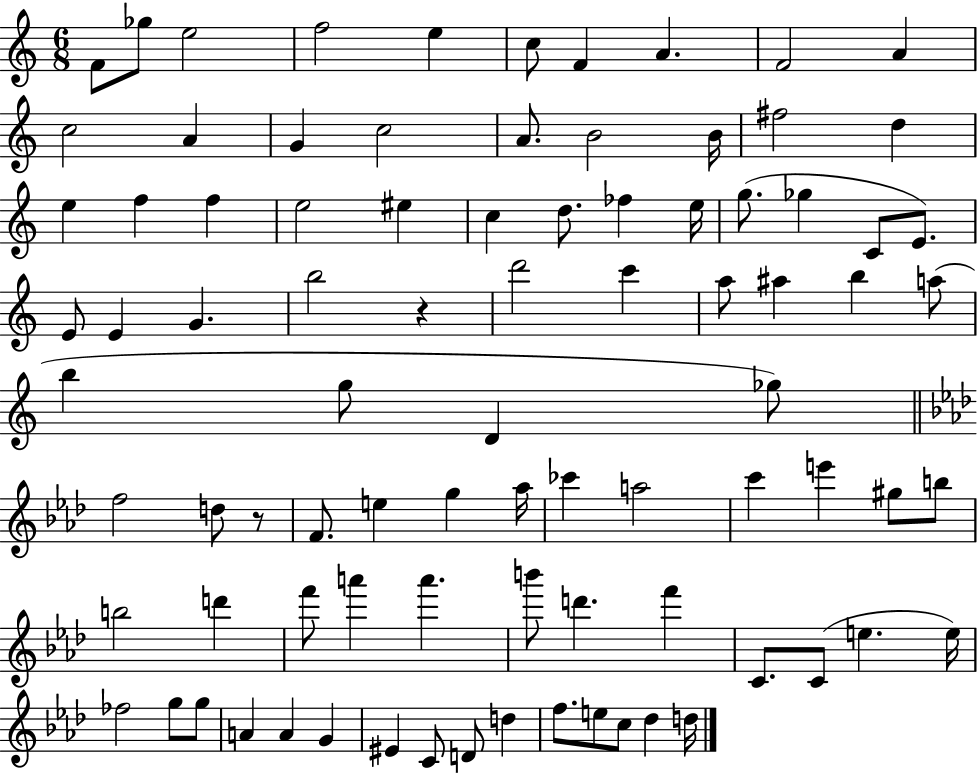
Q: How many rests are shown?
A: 2